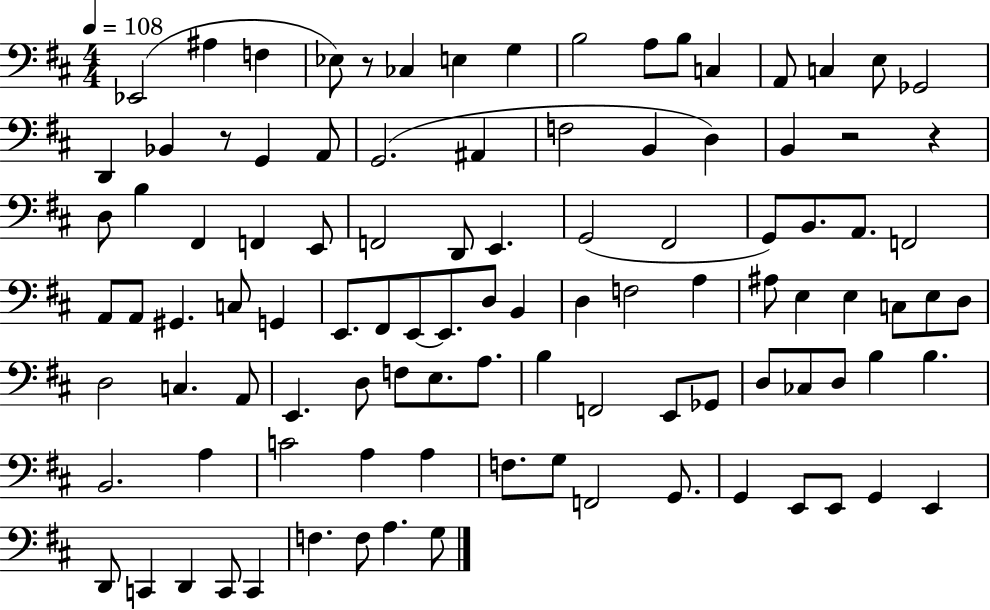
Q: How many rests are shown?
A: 4